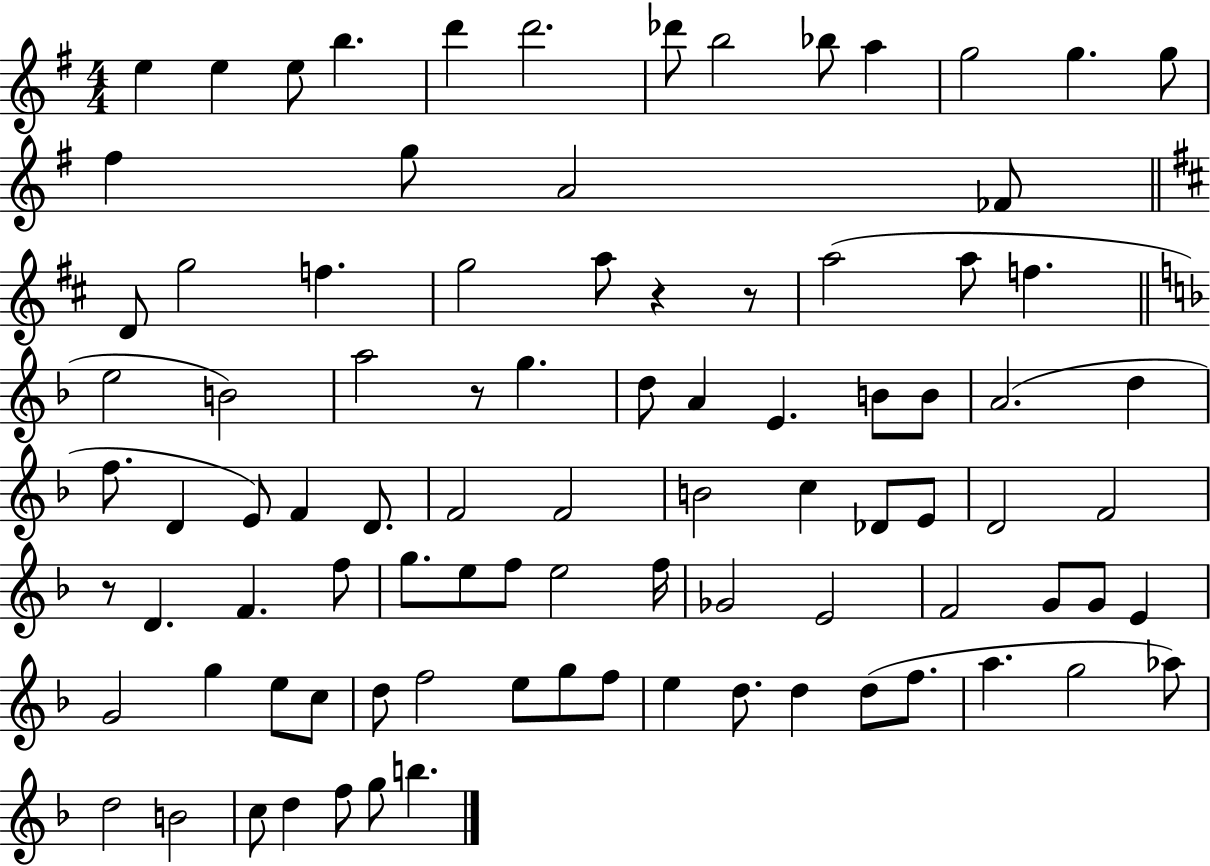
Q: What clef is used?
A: treble